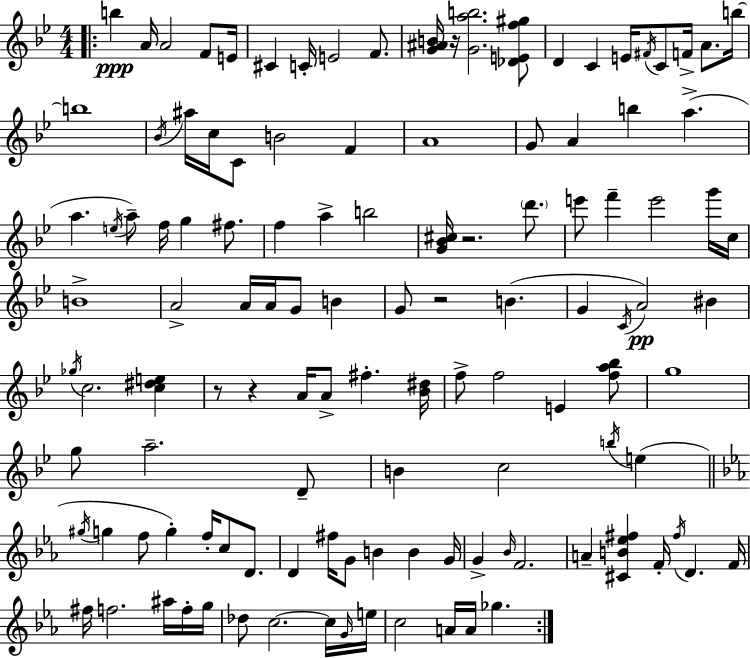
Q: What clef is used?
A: treble